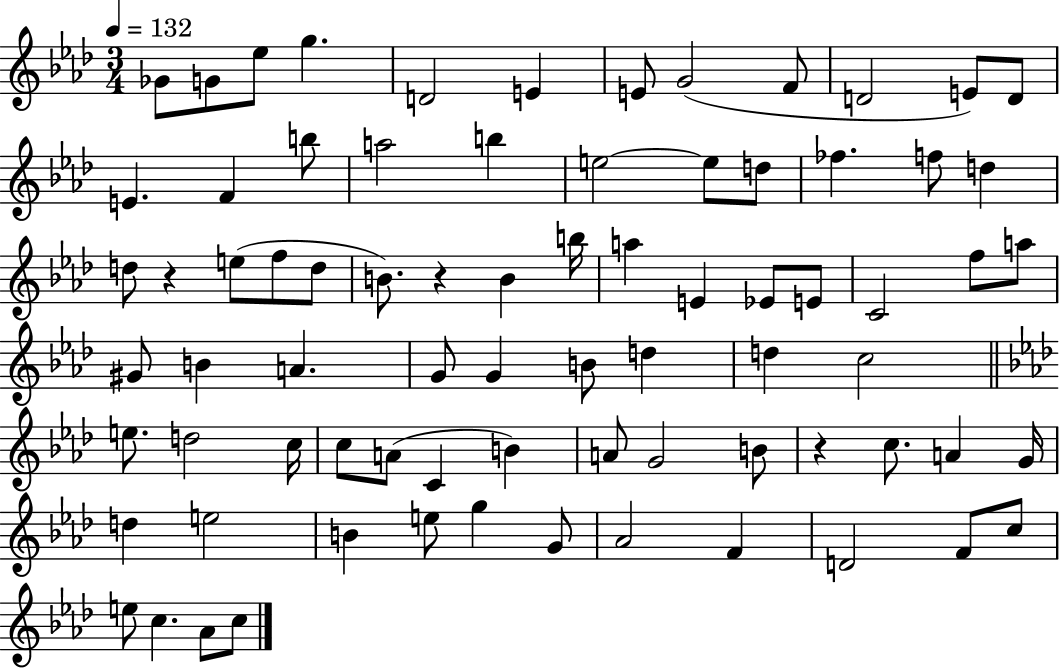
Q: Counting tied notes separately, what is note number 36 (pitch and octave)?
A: F5